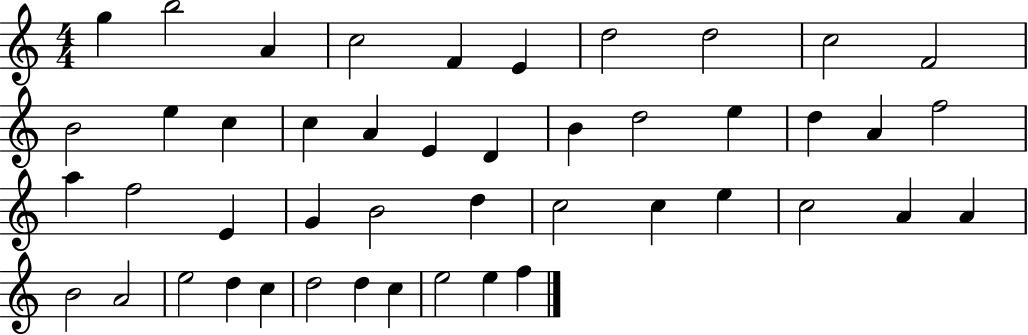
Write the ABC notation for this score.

X:1
T:
M:4/4
L:1/8
K:C
g2 b4 A2 | c4 F2 E2 | d4 d4 | c4 F4 |
B4 e2 c2 | c2 A2 E2 D2 | B2 d4 e2 | d2 A2 f4 |
a2 f4 E2 | G2 B4 d2 | c4 c2 e2 | c4 A2 A2 |
B4 A4 | e4 d2 c2 | d4 d2 c2 | e4 e2 f2 |]